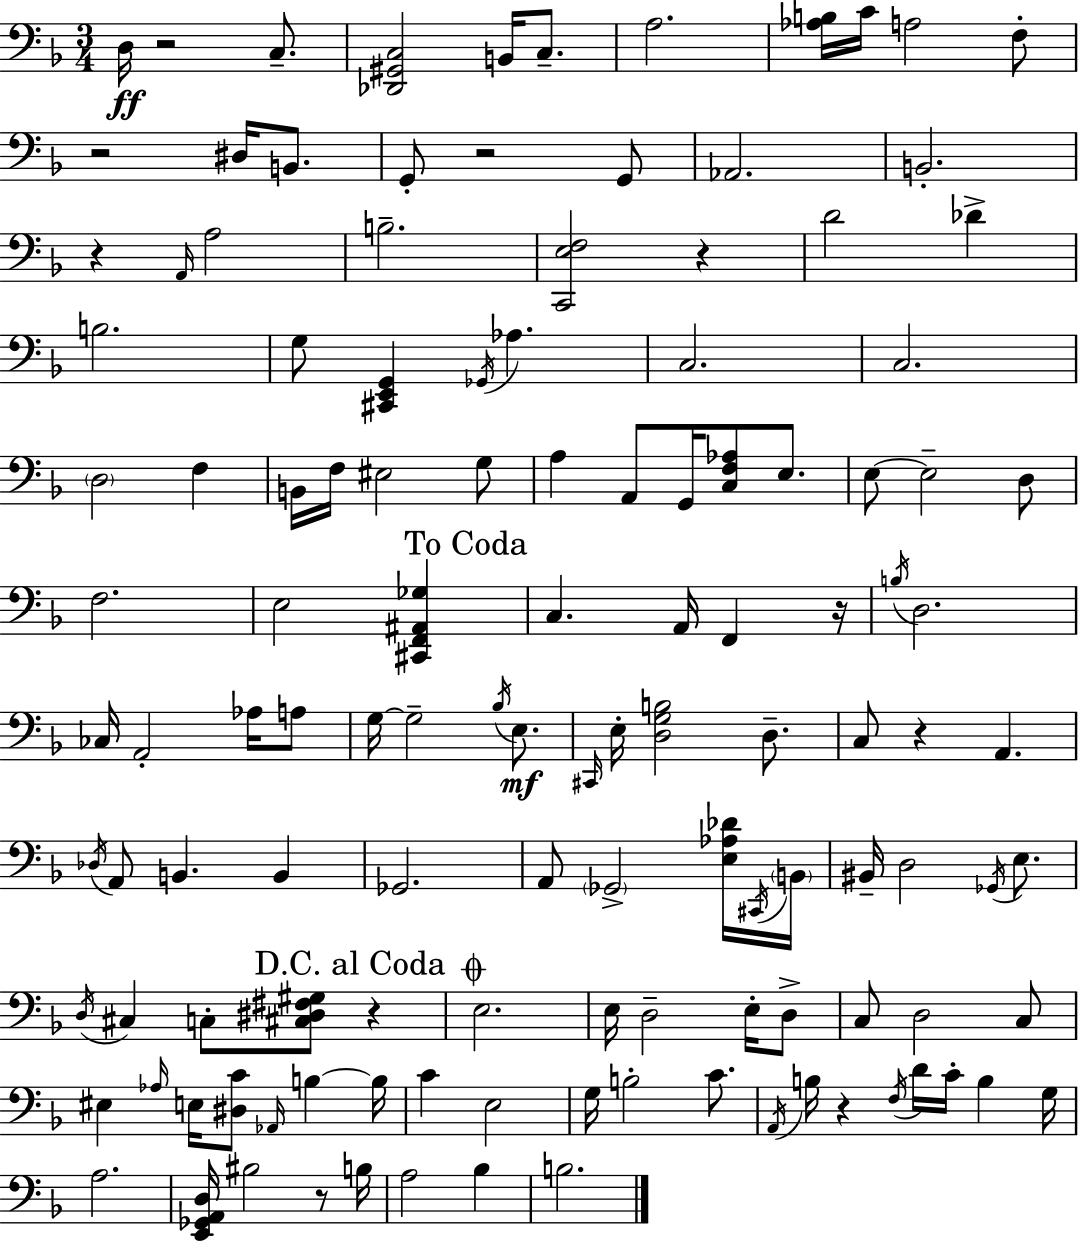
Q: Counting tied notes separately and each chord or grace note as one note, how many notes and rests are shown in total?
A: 127